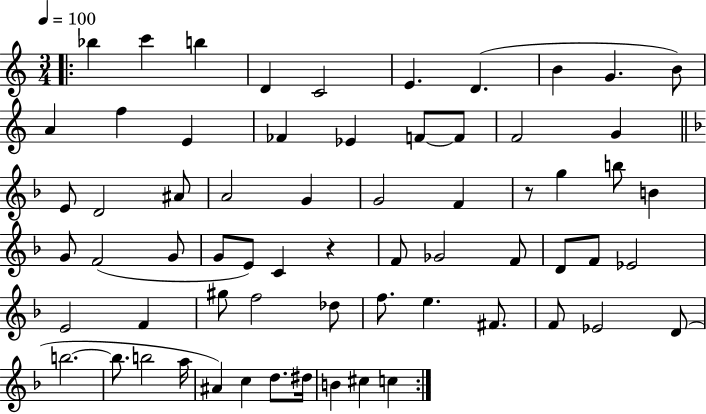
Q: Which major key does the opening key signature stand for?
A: C major